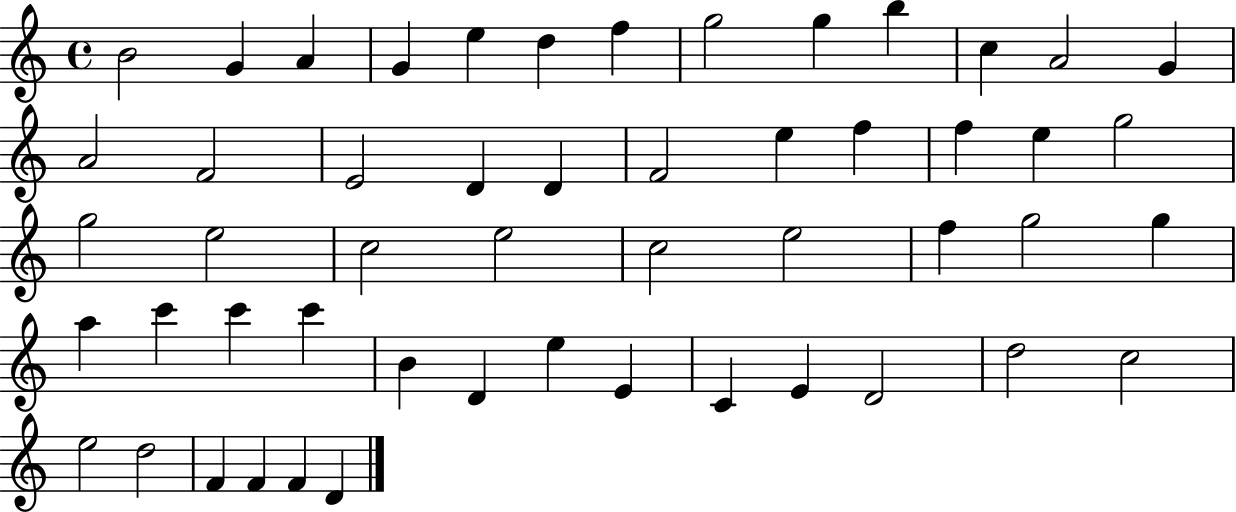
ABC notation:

X:1
T:
M:C
L:1/8
K:C
B4 G2 A2 | G2 e2 d2 f2 | g4 g2 b2 | c2 A4 G2 |
A4 F4 | E4 D2 D2 | F4 e2 f2 | f2 e2 g4 |
g4 e4 | c4 e4 | c4 e4 | f2 g4 g2 |
a2 c'2 c'2 c'2 | B2 D2 e2 E2 | C2 E2 D4 | d4 c4 |
e4 d4 | F2 F2 F2 D2 |]